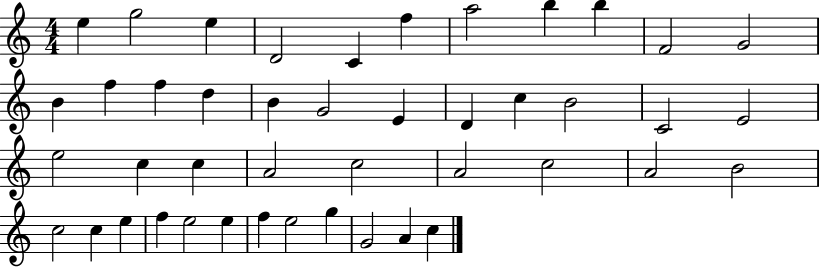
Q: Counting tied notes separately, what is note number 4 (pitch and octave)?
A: D4